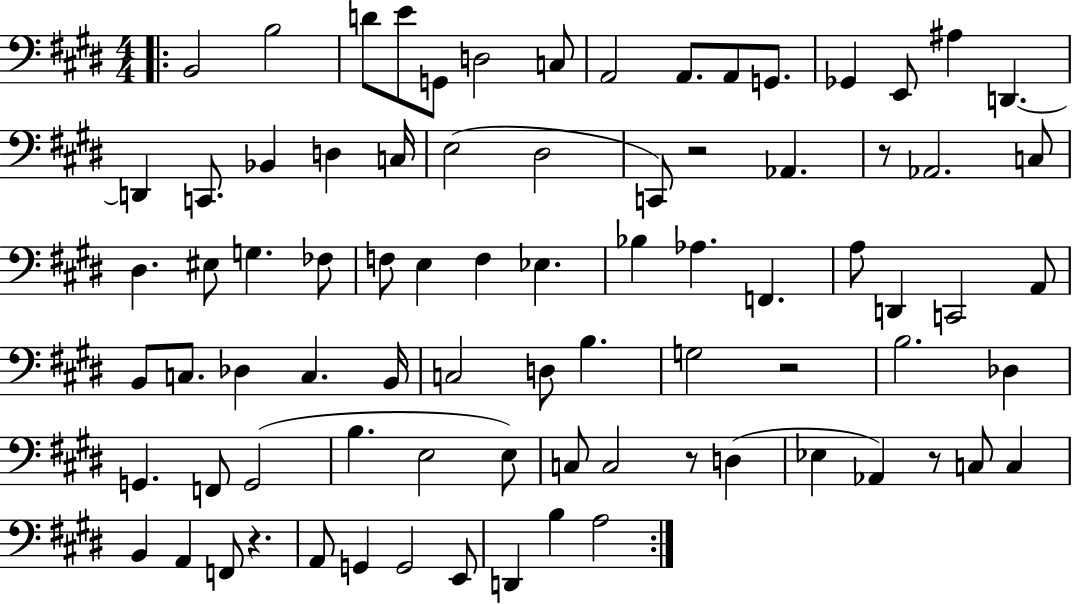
{
  \clef bass
  \numericTimeSignature
  \time 4/4
  \key e \major
  \repeat volta 2 { \bar ".|:" b,2 b2 | d'8 e'8 g,8 d2 c8 | a,2 a,8. a,8 g,8. | ges,4 e,8 ais4 d,4.~ | \break d,4 c,8. bes,4 d4 c16 | e2( dis2 | c,8) r2 aes,4. | r8 aes,2. c8 | \break dis4. eis8 g4. fes8 | f8 e4 f4 ees4. | bes4 aes4. f,4. | a8 d,4 c,2 a,8 | \break b,8 c8. des4 c4. b,16 | c2 d8 b4. | g2 r2 | b2. des4 | \break g,4. f,8 g,2( | b4. e2 e8) | c8 c2 r8 d4( | ees4 aes,4) r8 c8 c4 | \break b,4 a,4 f,8 r4. | a,8 g,4 g,2 e,8 | d,4 b4 a2 | }
}